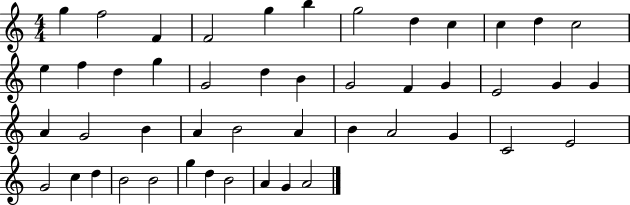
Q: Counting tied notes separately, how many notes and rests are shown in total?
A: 47